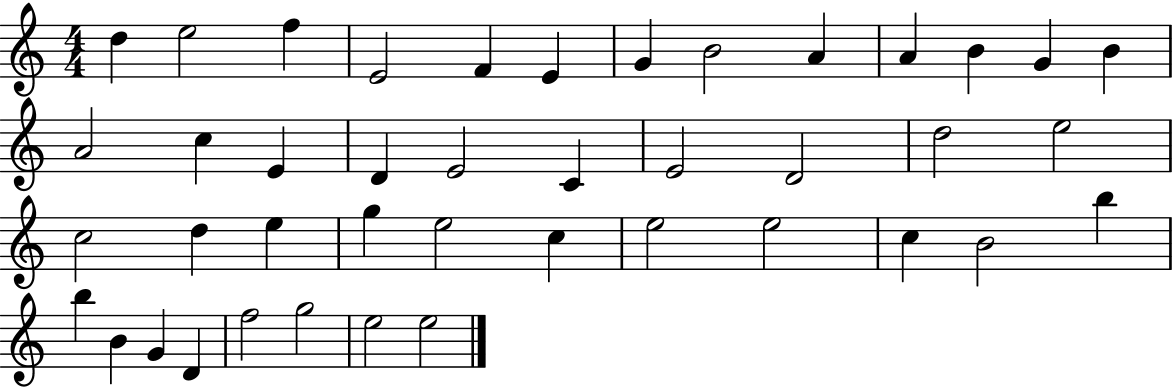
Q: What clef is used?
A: treble